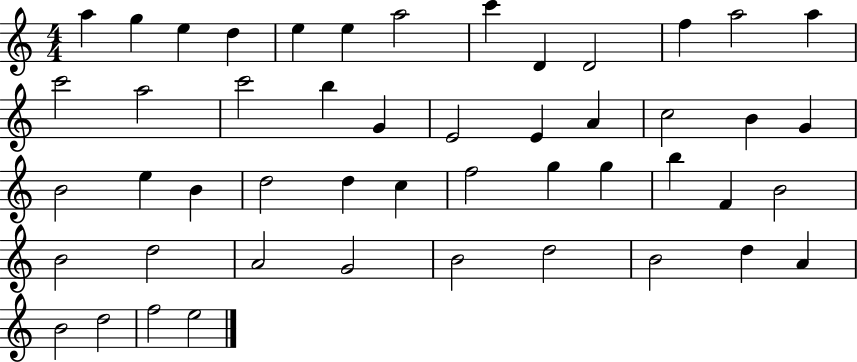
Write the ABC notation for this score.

X:1
T:
M:4/4
L:1/8
K:C
a2 g2 e2 d2 | e2 e2 a4 | c'2 D2 D4 | f2 a4 a2 |
c'4 a4 | c'4 b2 G2 | E4 E2 A2 | c4 B2 G2 |
B4 e2 B2 | d4 d2 c2 | f4 g2 g2 | b2 F2 B4 |
B4 d4 | A4 G4 | B4 d4 | B4 d2 A2 |
B4 d4 | f4 e4 |]